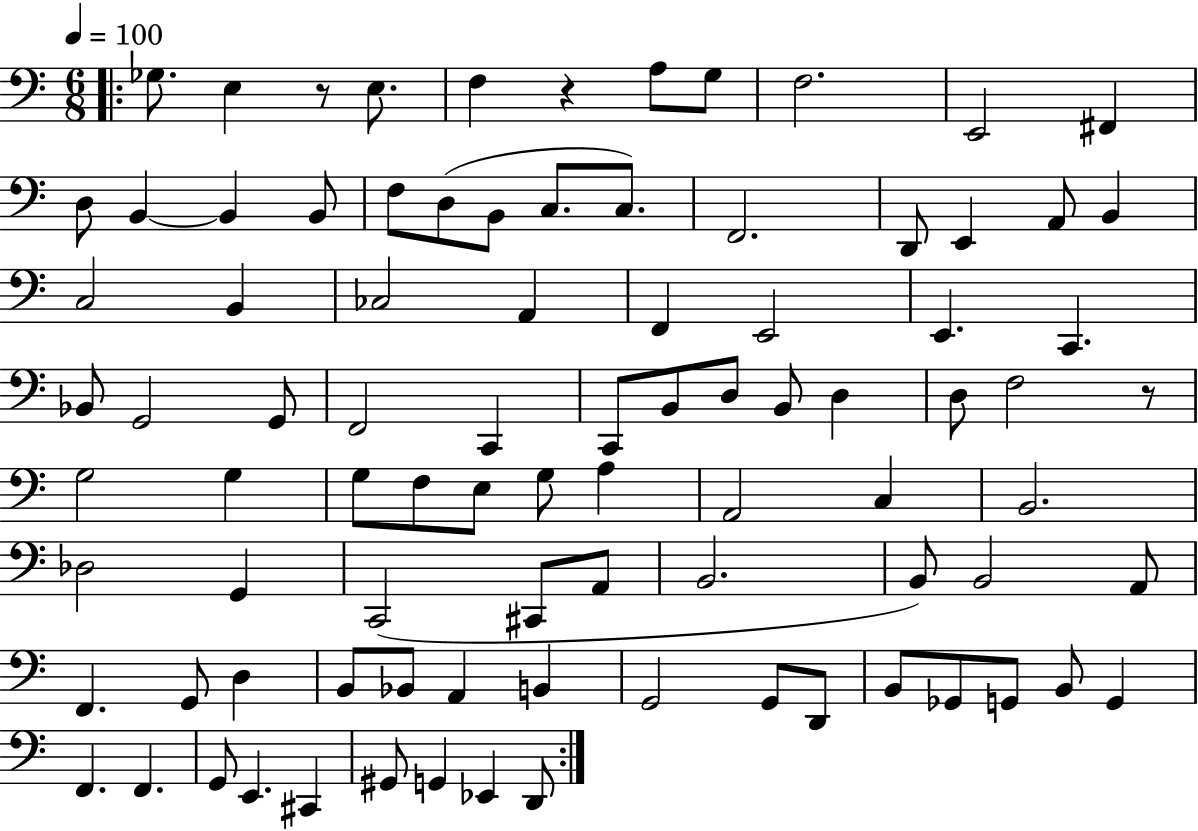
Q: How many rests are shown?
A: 3